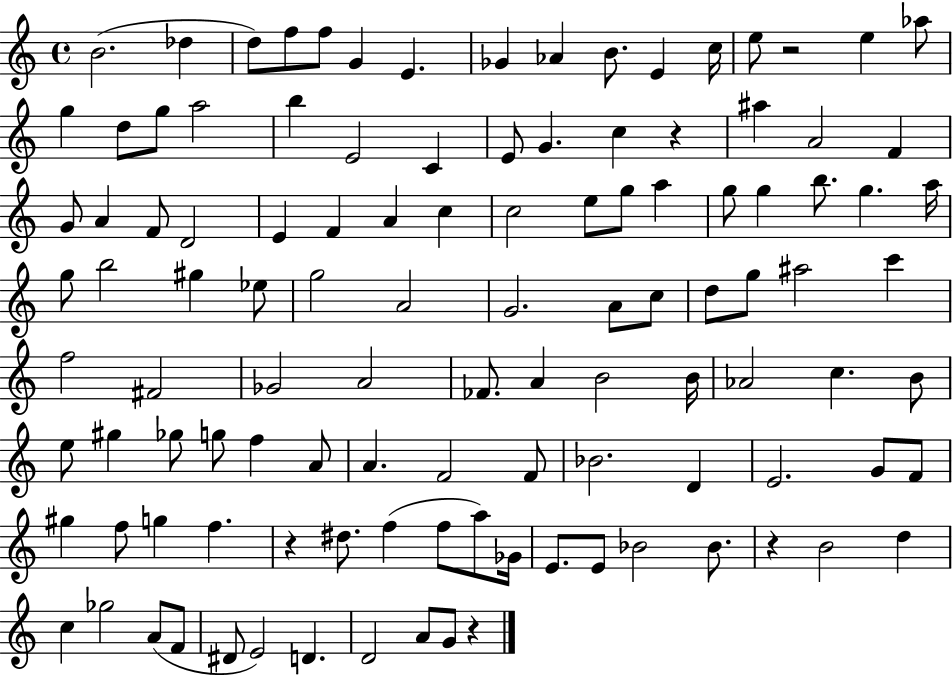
B4/h. Db5/q D5/e F5/e F5/e G4/q E4/q. Gb4/q Ab4/q B4/e. E4/q C5/s E5/e R/h E5/q Ab5/e G5/q D5/e G5/e A5/h B5/q E4/h C4/q E4/e G4/q. C5/q R/q A#5/q A4/h F4/q G4/e A4/q F4/e D4/h E4/q F4/q A4/q C5/q C5/h E5/e G5/e A5/q G5/e G5/q B5/e. G5/q. A5/s G5/e B5/h G#5/q Eb5/e G5/h A4/h G4/h. A4/e C5/e D5/e G5/e A#5/h C6/q F5/h F#4/h Gb4/h A4/h Fb4/e. A4/q B4/h B4/s Ab4/h C5/q. B4/e E5/e G#5/q Gb5/e G5/e F5/q A4/e A4/q. F4/h F4/e Bb4/h. D4/q E4/h. G4/e F4/e G#5/q F5/e G5/q F5/q. R/q D#5/e. F5/q F5/e A5/e Gb4/s E4/e. E4/e Bb4/h Bb4/e. R/q B4/h D5/q C5/q Gb5/h A4/e F4/e D#4/e E4/h D4/q. D4/h A4/e G4/e R/q